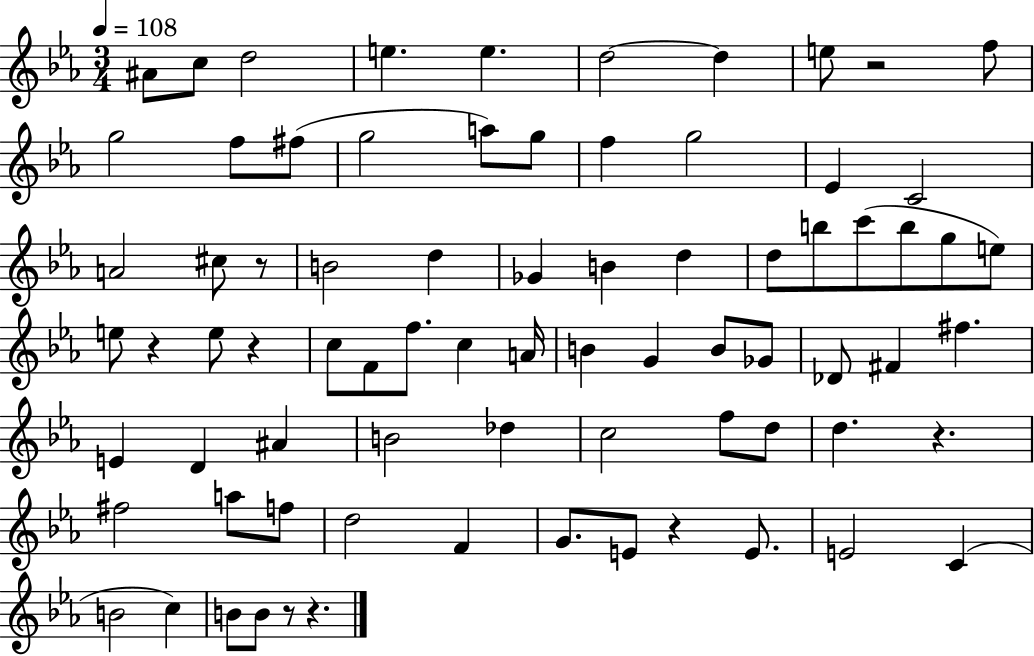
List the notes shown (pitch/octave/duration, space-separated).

A#4/e C5/e D5/h E5/q. E5/q. D5/h D5/q E5/e R/h F5/e G5/h F5/e F#5/e G5/h A5/e G5/e F5/q G5/h Eb4/q C4/h A4/h C#5/e R/e B4/h D5/q Gb4/q B4/q D5/q D5/e B5/e C6/e B5/e G5/e E5/e E5/e R/q E5/e R/q C5/e F4/e F5/e. C5/q A4/s B4/q G4/q B4/e Gb4/e Db4/e F#4/q F#5/q. E4/q D4/q A#4/q B4/h Db5/q C5/h F5/e D5/e D5/q. R/q. F#5/h A5/e F5/e D5/h F4/q G4/e. E4/e R/q E4/e. E4/h C4/q B4/h C5/q B4/e B4/e R/e R/q.